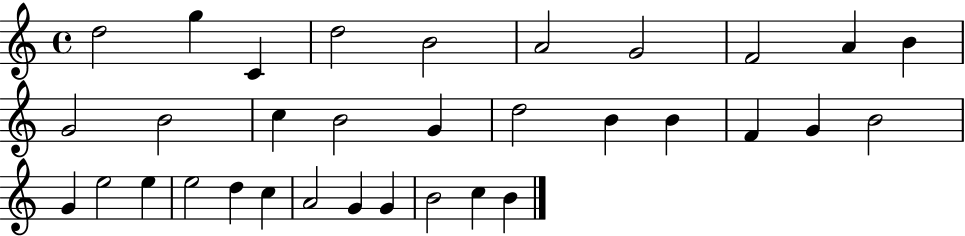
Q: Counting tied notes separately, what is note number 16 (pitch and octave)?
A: D5